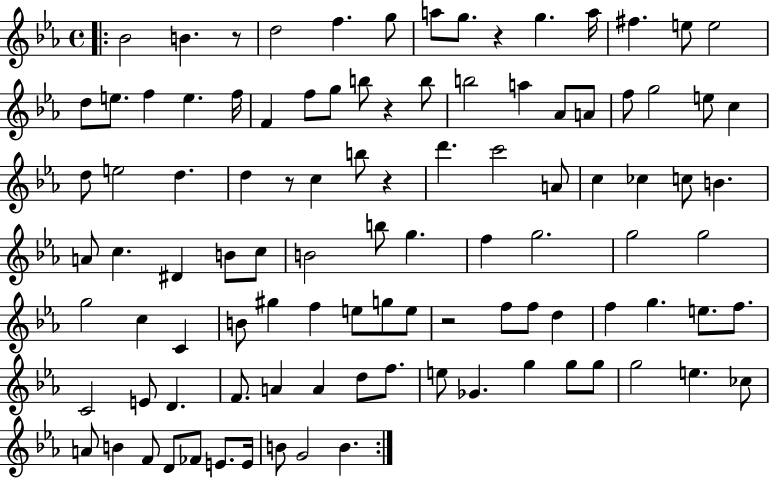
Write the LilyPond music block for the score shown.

{
  \clef treble
  \time 4/4
  \defaultTimeSignature
  \key ees \major
  \repeat volta 2 { \bar ".|:" bes'2 b'4. r8 | d''2 f''4. g''8 | a''8 g''8. r4 g''4. a''16 | fis''4. e''8 e''2 | \break d''8 e''8. f''4 e''4. f''16 | f'4 f''8 g''8 b''8 r4 b''8 | b''2 a''4 aes'8 a'8 | f''8 g''2 e''8 c''4 | \break d''8 e''2 d''4. | d''4 r8 c''4 b''8 r4 | d'''4. c'''2 a'8 | c''4 ces''4 c''8 b'4. | \break a'8 c''4. dis'4 b'8 c''8 | b'2 b''8 g''4. | f''4 g''2. | g''2 g''2 | \break g''2 c''4 c'4 | b'8 gis''4 f''4 e''8 g''8 e''8 | r2 f''8 f''8 d''4 | f''4 g''4. e''8. f''8. | \break c'2 e'8 d'4. | f'8. a'4 a'4 d''8 f''8. | e''8 ges'4. g''4 g''8 g''8 | g''2 e''4. ces''8 | \break a'8 b'4 f'8 d'8 fes'8 e'8. e'16 | b'8 g'2 b'4. | }
}